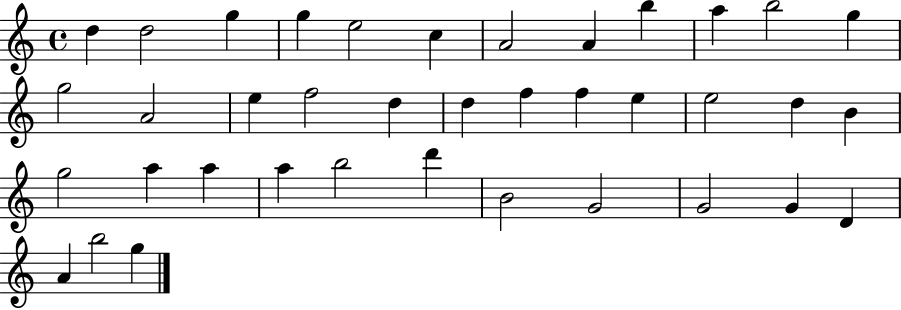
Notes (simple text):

D5/q D5/h G5/q G5/q E5/h C5/q A4/h A4/q B5/q A5/q B5/h G5/q G5/h A4/h E5/q F5/h D5/q D5/q F5/q F5/q E5/q E5/h D5/q B4/q G5/h A5/q A5/q A5/q B5/h D6/q B4/h G4/h G4/h G4/q D4/q A4/q B5/h G5/q